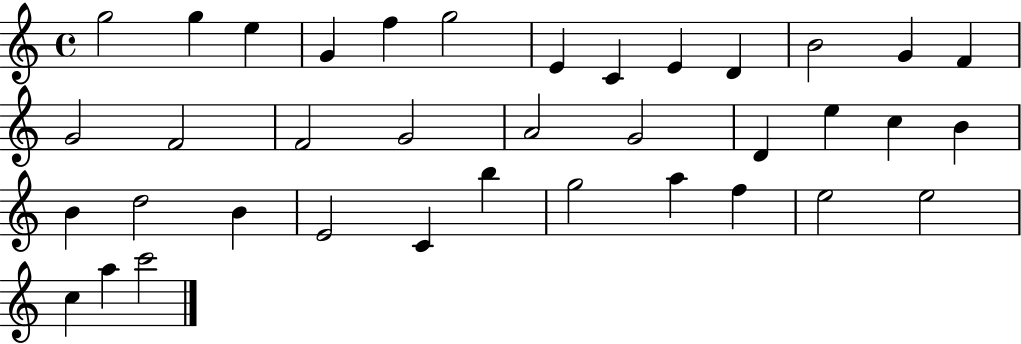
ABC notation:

X:1
T:
M:C
L:1/8
K:C
g4 g2 e2 | G2 f2 g4 | E2 C2 E2 D2 | B4 G2 F2 |
G4 F4 | F4 G4 | A4 G4 | D2 e2 c2 B2 |
B2 d4 B2 | E4 C2 b2 | g4 a2 f2 | e4 e4 |
c2 a2 c'4 |]